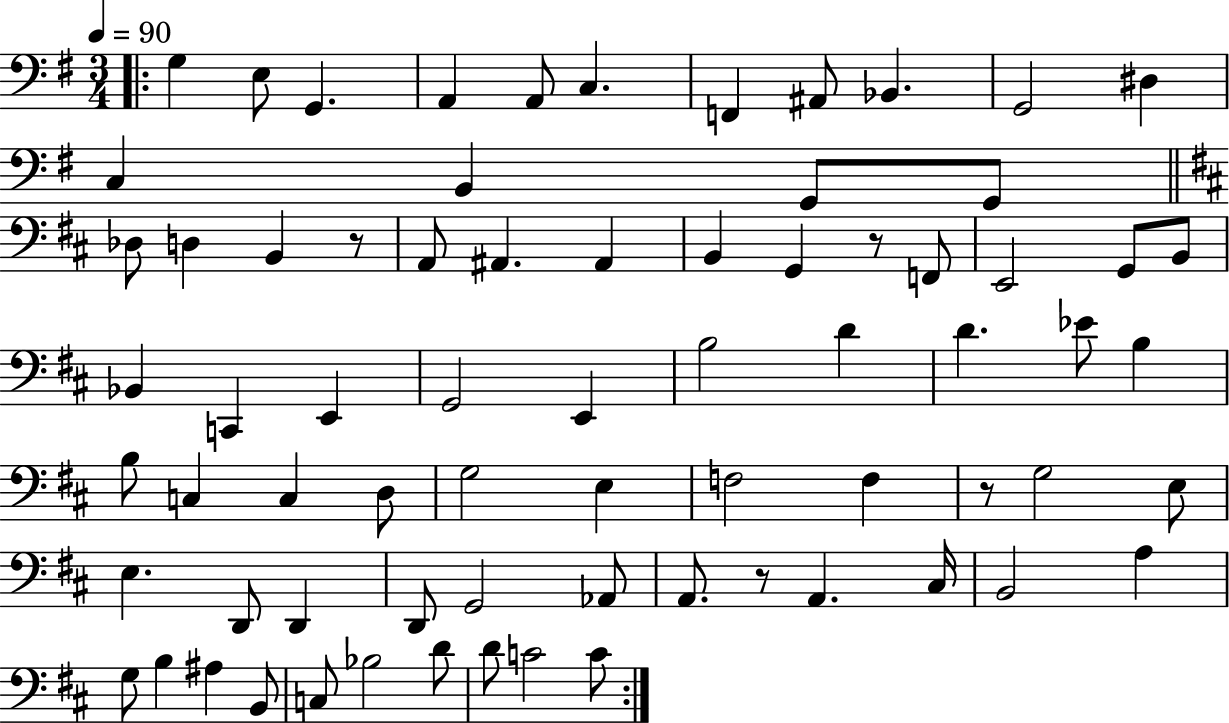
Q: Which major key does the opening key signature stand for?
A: G major